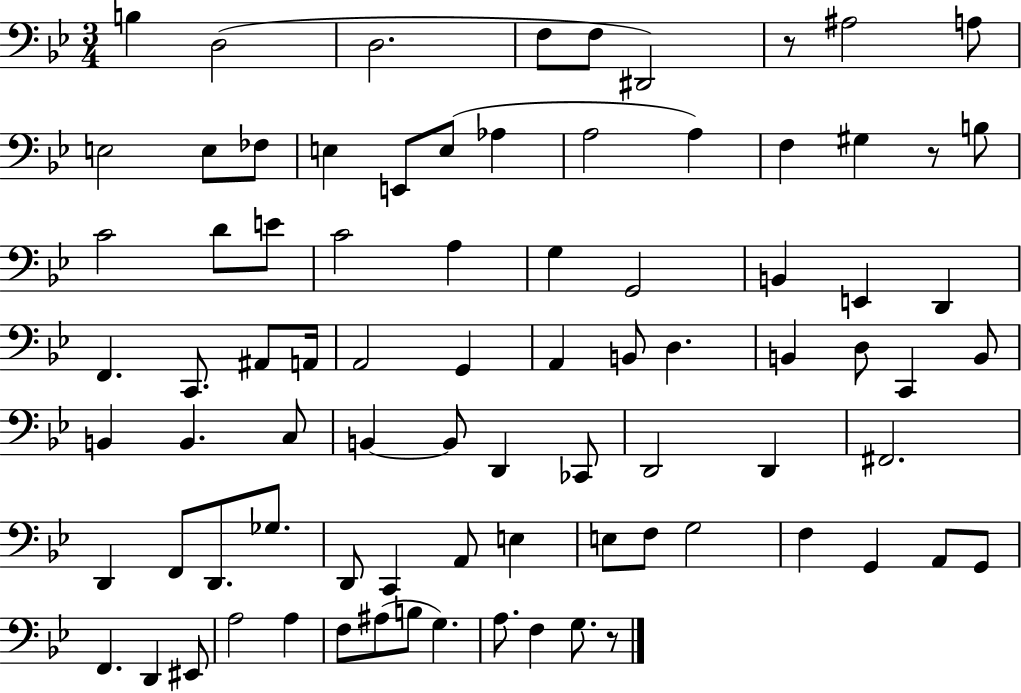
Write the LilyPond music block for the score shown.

{
  \clef bass
  \numericTimeSignature
  \time 3/4
  \key bes \major
  b4 d2( | d2. | f8 f8 dis,2) | r8 ais2 a8 | \break e2 e8 fes8 | e4 e,8 e8( aes4 | a2 a4) | f4 gis4 r8 b8 | \break c'2 d'8 e'8 | c'2 a4 | g4 g,2 | b,4 e,4 d,4 | \break f,4. c,8. ais,8 a,16 | a,2 g,4 | a,4 b,8 d4. | b,4 d8 c,4 b,8 | \break b,4 b,4. c8 | b,4~ b,8 d,4 ces,8 | d,2 d,4 | fis,2. | \break d,4 f,8 d,8. ges8. | d,8 c,4 a,8 e4 | e8 f8 g2 | f4 g,4 a,8 g,8 | \break f,4. d,4 eis,8 | a2 a4 | f8 ais8( b8 g4.) | a8. f4 g8. r8 | \break \bar "|."
}